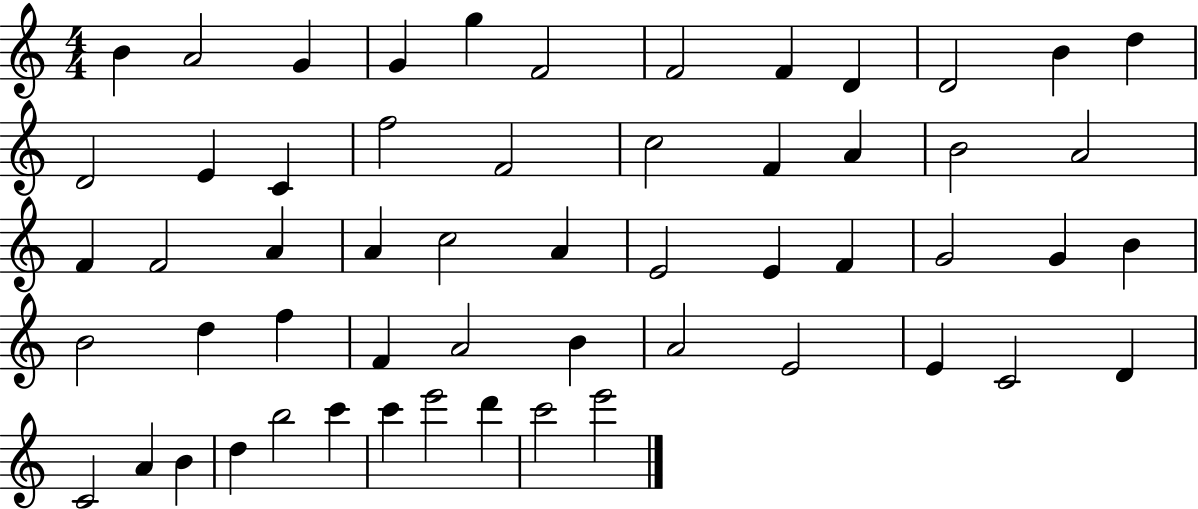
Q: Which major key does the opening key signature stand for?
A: C major